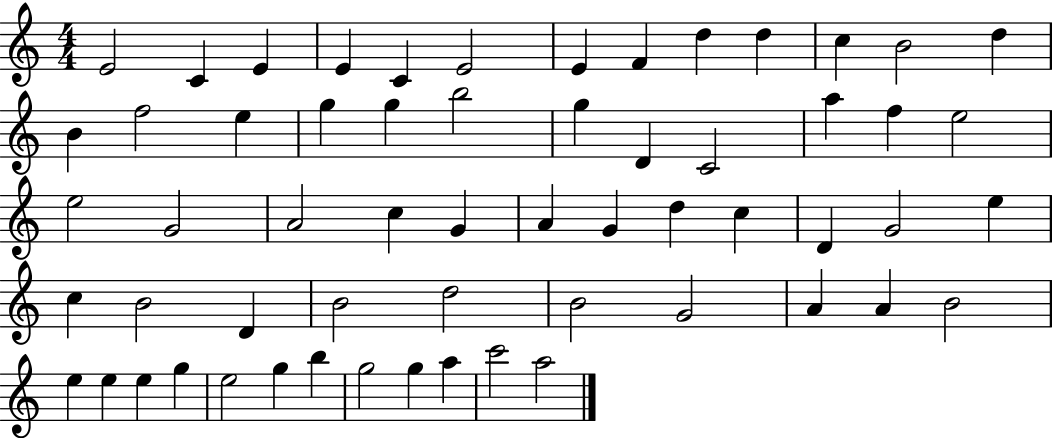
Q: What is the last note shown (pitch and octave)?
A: A5